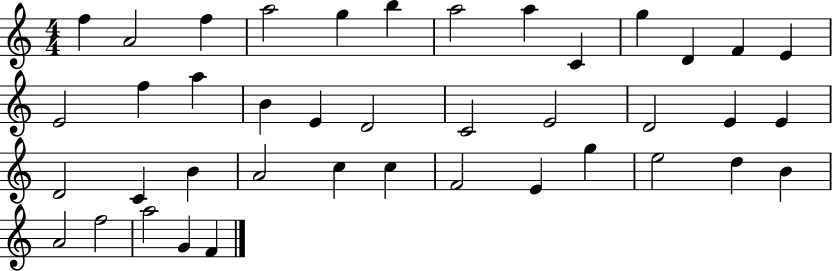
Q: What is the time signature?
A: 4/4